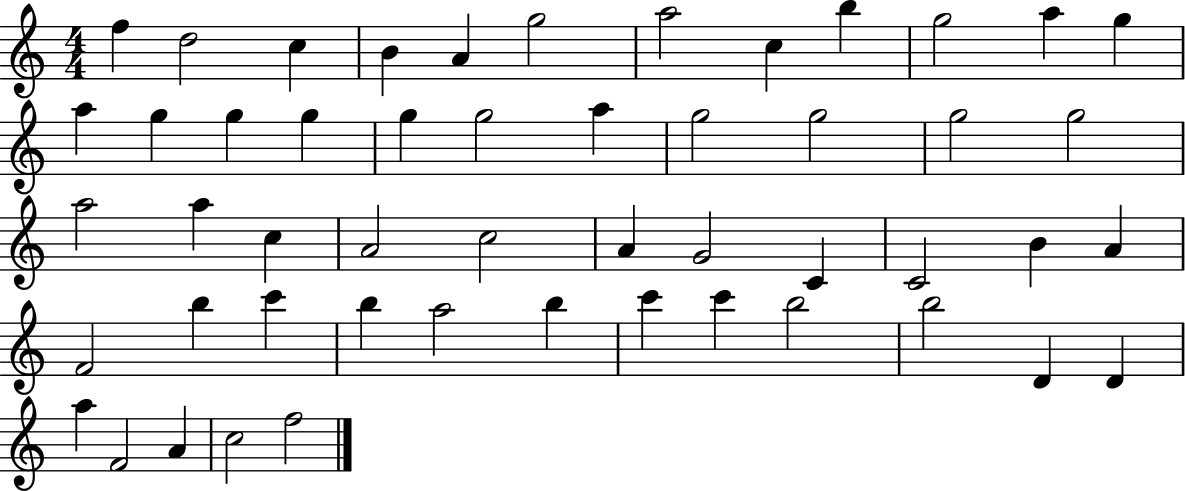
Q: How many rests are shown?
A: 0